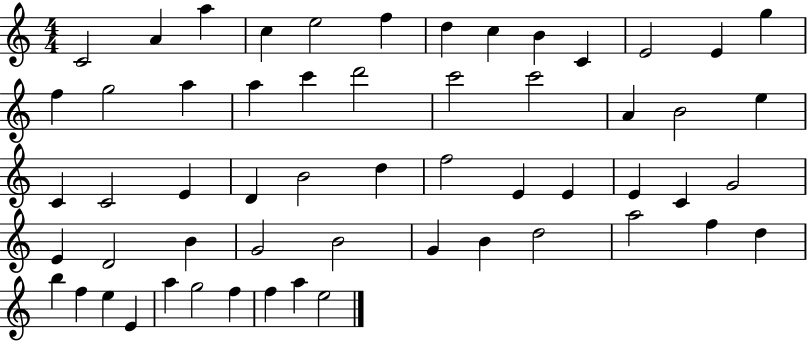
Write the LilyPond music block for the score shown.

{
  \clef treble
  \numericTimeSignature
  \time 4/4
  \key c \major
  c'2 a'4 a''4 | c''4 e''2 f''4 | d''4 c''4 b'4 c'4 | e'2 e'4 g''4 | \break f''4 g''2 a''4 | a''4 c'''4 d'''2 | c'''2 c'''2 | a'4 b'2 e''4 | \break c'4 c'2 e'4 | d'4 b'2 d''4 | f''2 e'4 e'4 | e'4 c'4 g'2 | \break e'4 d'2 b'4 | g'2 b'2 | g'4 b'4 d''2 | a''2 f''4 d''4 | \break b''4 f''4 e''4 e'4 | a''4 g''2 f''4 | f''4 a''4 e''2 | \bar "|."
}